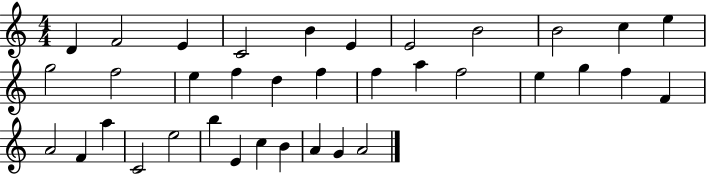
{
  \clef treble
  \numericTimeSignature
  \time 4/4
  \key c \major
  d'4 f'2 e'4 | c'2 b'4 e'4 | e'2 b'2 | b'2 c''4 e''4 | \break g''2 f''2 | e''4 f''4 d''4 f''4 | f''4 a''4 f''2 | e''4 g''4 f''4 f'4 | \break a'2 f'4 a''4 | c'2 e''2 | b''4 e'4 c''4 b'4 | a'4 g'4 a'2 | \break \bar "|."
}